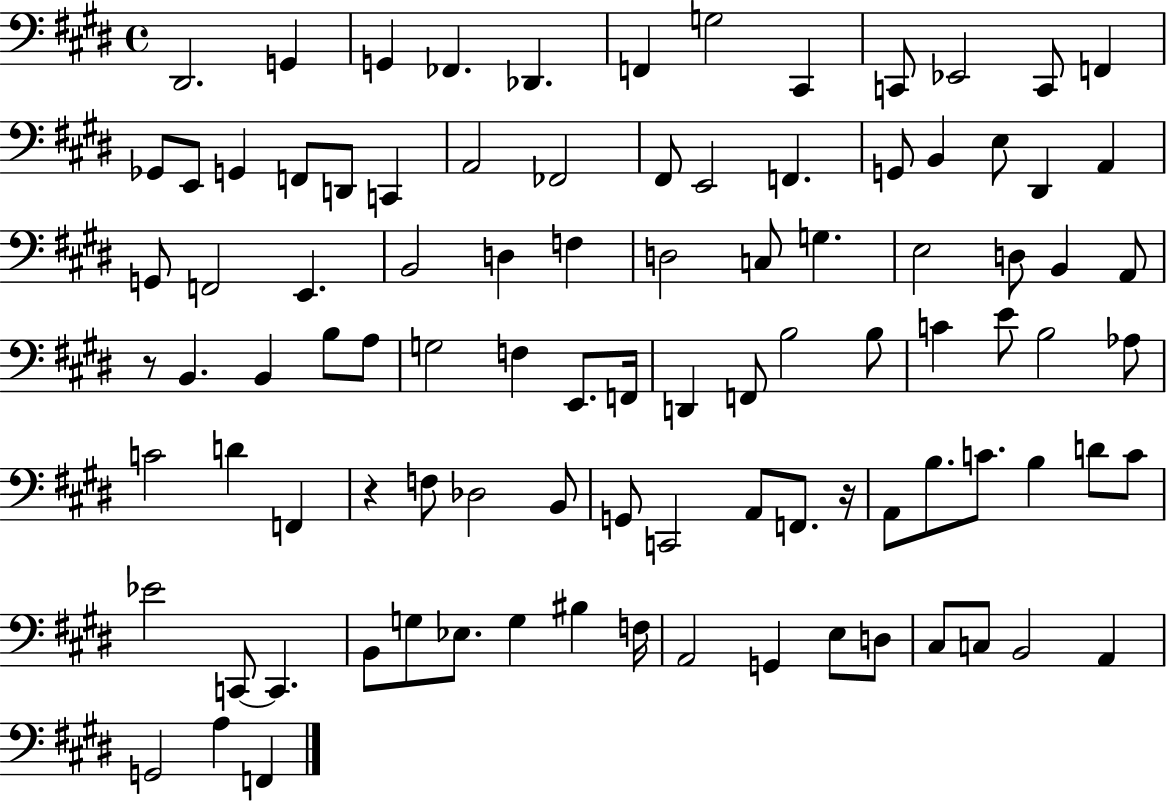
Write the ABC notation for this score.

X:1
T:
M:C
L:1/8
K:E clef=bass
D,,6 =G,,2 | =G,,2 _F,,3 _D,,3 | =F,,2 =G,4 C,,2 | =C,, _E,,4 =C,, =F,,2 |
_G,, E,, =G,,2 =F,, =D,, =C,,2 | A,,4 _F,,4 | F,, E,,4 =F,,3 | =G,, B,,2 E, D,,2 A,,2 |
=G,, =F,,4 E,,3 | B,,4 =D,2 =F,2 | =D,4 =C, =G,3 | E,4 =D, B,,2 A,, |
z B,,3 B,,2 B, A, | =G,4 =F,2 E,,3/2 =F,,/2 | =D,,2 =F,, B,4 B, | =C2 E B,4 _A, |
=C4 =D2 =F,,2 | z2 =F, _D,4 B,, | =G,, =C,,4 A,, =F,,3/2 z/2 | A,, B,3/2 =C3/2 B,2 =D =C |
_E4 =C,,- =C,,3 | B,, =G, _E,3/2 =G,2 ^B,2 =F,/2 | A,,4 =G,,2 E, =D, | C, =C, B,,4 A,,2 |
=G,,4 A,2 =F,,2 |]